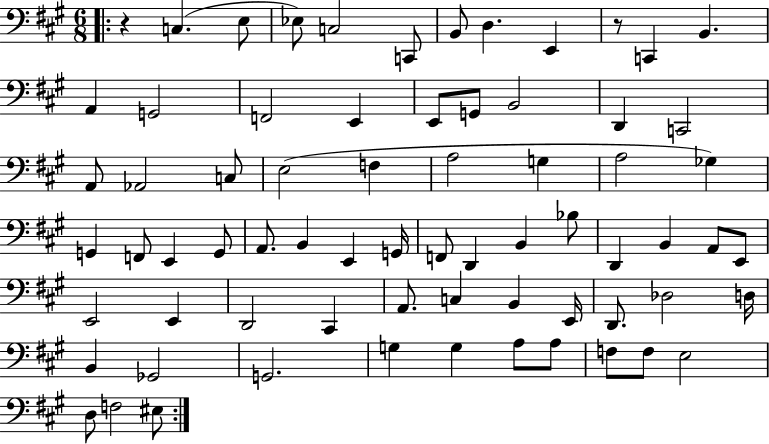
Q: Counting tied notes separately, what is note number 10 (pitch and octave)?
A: B2